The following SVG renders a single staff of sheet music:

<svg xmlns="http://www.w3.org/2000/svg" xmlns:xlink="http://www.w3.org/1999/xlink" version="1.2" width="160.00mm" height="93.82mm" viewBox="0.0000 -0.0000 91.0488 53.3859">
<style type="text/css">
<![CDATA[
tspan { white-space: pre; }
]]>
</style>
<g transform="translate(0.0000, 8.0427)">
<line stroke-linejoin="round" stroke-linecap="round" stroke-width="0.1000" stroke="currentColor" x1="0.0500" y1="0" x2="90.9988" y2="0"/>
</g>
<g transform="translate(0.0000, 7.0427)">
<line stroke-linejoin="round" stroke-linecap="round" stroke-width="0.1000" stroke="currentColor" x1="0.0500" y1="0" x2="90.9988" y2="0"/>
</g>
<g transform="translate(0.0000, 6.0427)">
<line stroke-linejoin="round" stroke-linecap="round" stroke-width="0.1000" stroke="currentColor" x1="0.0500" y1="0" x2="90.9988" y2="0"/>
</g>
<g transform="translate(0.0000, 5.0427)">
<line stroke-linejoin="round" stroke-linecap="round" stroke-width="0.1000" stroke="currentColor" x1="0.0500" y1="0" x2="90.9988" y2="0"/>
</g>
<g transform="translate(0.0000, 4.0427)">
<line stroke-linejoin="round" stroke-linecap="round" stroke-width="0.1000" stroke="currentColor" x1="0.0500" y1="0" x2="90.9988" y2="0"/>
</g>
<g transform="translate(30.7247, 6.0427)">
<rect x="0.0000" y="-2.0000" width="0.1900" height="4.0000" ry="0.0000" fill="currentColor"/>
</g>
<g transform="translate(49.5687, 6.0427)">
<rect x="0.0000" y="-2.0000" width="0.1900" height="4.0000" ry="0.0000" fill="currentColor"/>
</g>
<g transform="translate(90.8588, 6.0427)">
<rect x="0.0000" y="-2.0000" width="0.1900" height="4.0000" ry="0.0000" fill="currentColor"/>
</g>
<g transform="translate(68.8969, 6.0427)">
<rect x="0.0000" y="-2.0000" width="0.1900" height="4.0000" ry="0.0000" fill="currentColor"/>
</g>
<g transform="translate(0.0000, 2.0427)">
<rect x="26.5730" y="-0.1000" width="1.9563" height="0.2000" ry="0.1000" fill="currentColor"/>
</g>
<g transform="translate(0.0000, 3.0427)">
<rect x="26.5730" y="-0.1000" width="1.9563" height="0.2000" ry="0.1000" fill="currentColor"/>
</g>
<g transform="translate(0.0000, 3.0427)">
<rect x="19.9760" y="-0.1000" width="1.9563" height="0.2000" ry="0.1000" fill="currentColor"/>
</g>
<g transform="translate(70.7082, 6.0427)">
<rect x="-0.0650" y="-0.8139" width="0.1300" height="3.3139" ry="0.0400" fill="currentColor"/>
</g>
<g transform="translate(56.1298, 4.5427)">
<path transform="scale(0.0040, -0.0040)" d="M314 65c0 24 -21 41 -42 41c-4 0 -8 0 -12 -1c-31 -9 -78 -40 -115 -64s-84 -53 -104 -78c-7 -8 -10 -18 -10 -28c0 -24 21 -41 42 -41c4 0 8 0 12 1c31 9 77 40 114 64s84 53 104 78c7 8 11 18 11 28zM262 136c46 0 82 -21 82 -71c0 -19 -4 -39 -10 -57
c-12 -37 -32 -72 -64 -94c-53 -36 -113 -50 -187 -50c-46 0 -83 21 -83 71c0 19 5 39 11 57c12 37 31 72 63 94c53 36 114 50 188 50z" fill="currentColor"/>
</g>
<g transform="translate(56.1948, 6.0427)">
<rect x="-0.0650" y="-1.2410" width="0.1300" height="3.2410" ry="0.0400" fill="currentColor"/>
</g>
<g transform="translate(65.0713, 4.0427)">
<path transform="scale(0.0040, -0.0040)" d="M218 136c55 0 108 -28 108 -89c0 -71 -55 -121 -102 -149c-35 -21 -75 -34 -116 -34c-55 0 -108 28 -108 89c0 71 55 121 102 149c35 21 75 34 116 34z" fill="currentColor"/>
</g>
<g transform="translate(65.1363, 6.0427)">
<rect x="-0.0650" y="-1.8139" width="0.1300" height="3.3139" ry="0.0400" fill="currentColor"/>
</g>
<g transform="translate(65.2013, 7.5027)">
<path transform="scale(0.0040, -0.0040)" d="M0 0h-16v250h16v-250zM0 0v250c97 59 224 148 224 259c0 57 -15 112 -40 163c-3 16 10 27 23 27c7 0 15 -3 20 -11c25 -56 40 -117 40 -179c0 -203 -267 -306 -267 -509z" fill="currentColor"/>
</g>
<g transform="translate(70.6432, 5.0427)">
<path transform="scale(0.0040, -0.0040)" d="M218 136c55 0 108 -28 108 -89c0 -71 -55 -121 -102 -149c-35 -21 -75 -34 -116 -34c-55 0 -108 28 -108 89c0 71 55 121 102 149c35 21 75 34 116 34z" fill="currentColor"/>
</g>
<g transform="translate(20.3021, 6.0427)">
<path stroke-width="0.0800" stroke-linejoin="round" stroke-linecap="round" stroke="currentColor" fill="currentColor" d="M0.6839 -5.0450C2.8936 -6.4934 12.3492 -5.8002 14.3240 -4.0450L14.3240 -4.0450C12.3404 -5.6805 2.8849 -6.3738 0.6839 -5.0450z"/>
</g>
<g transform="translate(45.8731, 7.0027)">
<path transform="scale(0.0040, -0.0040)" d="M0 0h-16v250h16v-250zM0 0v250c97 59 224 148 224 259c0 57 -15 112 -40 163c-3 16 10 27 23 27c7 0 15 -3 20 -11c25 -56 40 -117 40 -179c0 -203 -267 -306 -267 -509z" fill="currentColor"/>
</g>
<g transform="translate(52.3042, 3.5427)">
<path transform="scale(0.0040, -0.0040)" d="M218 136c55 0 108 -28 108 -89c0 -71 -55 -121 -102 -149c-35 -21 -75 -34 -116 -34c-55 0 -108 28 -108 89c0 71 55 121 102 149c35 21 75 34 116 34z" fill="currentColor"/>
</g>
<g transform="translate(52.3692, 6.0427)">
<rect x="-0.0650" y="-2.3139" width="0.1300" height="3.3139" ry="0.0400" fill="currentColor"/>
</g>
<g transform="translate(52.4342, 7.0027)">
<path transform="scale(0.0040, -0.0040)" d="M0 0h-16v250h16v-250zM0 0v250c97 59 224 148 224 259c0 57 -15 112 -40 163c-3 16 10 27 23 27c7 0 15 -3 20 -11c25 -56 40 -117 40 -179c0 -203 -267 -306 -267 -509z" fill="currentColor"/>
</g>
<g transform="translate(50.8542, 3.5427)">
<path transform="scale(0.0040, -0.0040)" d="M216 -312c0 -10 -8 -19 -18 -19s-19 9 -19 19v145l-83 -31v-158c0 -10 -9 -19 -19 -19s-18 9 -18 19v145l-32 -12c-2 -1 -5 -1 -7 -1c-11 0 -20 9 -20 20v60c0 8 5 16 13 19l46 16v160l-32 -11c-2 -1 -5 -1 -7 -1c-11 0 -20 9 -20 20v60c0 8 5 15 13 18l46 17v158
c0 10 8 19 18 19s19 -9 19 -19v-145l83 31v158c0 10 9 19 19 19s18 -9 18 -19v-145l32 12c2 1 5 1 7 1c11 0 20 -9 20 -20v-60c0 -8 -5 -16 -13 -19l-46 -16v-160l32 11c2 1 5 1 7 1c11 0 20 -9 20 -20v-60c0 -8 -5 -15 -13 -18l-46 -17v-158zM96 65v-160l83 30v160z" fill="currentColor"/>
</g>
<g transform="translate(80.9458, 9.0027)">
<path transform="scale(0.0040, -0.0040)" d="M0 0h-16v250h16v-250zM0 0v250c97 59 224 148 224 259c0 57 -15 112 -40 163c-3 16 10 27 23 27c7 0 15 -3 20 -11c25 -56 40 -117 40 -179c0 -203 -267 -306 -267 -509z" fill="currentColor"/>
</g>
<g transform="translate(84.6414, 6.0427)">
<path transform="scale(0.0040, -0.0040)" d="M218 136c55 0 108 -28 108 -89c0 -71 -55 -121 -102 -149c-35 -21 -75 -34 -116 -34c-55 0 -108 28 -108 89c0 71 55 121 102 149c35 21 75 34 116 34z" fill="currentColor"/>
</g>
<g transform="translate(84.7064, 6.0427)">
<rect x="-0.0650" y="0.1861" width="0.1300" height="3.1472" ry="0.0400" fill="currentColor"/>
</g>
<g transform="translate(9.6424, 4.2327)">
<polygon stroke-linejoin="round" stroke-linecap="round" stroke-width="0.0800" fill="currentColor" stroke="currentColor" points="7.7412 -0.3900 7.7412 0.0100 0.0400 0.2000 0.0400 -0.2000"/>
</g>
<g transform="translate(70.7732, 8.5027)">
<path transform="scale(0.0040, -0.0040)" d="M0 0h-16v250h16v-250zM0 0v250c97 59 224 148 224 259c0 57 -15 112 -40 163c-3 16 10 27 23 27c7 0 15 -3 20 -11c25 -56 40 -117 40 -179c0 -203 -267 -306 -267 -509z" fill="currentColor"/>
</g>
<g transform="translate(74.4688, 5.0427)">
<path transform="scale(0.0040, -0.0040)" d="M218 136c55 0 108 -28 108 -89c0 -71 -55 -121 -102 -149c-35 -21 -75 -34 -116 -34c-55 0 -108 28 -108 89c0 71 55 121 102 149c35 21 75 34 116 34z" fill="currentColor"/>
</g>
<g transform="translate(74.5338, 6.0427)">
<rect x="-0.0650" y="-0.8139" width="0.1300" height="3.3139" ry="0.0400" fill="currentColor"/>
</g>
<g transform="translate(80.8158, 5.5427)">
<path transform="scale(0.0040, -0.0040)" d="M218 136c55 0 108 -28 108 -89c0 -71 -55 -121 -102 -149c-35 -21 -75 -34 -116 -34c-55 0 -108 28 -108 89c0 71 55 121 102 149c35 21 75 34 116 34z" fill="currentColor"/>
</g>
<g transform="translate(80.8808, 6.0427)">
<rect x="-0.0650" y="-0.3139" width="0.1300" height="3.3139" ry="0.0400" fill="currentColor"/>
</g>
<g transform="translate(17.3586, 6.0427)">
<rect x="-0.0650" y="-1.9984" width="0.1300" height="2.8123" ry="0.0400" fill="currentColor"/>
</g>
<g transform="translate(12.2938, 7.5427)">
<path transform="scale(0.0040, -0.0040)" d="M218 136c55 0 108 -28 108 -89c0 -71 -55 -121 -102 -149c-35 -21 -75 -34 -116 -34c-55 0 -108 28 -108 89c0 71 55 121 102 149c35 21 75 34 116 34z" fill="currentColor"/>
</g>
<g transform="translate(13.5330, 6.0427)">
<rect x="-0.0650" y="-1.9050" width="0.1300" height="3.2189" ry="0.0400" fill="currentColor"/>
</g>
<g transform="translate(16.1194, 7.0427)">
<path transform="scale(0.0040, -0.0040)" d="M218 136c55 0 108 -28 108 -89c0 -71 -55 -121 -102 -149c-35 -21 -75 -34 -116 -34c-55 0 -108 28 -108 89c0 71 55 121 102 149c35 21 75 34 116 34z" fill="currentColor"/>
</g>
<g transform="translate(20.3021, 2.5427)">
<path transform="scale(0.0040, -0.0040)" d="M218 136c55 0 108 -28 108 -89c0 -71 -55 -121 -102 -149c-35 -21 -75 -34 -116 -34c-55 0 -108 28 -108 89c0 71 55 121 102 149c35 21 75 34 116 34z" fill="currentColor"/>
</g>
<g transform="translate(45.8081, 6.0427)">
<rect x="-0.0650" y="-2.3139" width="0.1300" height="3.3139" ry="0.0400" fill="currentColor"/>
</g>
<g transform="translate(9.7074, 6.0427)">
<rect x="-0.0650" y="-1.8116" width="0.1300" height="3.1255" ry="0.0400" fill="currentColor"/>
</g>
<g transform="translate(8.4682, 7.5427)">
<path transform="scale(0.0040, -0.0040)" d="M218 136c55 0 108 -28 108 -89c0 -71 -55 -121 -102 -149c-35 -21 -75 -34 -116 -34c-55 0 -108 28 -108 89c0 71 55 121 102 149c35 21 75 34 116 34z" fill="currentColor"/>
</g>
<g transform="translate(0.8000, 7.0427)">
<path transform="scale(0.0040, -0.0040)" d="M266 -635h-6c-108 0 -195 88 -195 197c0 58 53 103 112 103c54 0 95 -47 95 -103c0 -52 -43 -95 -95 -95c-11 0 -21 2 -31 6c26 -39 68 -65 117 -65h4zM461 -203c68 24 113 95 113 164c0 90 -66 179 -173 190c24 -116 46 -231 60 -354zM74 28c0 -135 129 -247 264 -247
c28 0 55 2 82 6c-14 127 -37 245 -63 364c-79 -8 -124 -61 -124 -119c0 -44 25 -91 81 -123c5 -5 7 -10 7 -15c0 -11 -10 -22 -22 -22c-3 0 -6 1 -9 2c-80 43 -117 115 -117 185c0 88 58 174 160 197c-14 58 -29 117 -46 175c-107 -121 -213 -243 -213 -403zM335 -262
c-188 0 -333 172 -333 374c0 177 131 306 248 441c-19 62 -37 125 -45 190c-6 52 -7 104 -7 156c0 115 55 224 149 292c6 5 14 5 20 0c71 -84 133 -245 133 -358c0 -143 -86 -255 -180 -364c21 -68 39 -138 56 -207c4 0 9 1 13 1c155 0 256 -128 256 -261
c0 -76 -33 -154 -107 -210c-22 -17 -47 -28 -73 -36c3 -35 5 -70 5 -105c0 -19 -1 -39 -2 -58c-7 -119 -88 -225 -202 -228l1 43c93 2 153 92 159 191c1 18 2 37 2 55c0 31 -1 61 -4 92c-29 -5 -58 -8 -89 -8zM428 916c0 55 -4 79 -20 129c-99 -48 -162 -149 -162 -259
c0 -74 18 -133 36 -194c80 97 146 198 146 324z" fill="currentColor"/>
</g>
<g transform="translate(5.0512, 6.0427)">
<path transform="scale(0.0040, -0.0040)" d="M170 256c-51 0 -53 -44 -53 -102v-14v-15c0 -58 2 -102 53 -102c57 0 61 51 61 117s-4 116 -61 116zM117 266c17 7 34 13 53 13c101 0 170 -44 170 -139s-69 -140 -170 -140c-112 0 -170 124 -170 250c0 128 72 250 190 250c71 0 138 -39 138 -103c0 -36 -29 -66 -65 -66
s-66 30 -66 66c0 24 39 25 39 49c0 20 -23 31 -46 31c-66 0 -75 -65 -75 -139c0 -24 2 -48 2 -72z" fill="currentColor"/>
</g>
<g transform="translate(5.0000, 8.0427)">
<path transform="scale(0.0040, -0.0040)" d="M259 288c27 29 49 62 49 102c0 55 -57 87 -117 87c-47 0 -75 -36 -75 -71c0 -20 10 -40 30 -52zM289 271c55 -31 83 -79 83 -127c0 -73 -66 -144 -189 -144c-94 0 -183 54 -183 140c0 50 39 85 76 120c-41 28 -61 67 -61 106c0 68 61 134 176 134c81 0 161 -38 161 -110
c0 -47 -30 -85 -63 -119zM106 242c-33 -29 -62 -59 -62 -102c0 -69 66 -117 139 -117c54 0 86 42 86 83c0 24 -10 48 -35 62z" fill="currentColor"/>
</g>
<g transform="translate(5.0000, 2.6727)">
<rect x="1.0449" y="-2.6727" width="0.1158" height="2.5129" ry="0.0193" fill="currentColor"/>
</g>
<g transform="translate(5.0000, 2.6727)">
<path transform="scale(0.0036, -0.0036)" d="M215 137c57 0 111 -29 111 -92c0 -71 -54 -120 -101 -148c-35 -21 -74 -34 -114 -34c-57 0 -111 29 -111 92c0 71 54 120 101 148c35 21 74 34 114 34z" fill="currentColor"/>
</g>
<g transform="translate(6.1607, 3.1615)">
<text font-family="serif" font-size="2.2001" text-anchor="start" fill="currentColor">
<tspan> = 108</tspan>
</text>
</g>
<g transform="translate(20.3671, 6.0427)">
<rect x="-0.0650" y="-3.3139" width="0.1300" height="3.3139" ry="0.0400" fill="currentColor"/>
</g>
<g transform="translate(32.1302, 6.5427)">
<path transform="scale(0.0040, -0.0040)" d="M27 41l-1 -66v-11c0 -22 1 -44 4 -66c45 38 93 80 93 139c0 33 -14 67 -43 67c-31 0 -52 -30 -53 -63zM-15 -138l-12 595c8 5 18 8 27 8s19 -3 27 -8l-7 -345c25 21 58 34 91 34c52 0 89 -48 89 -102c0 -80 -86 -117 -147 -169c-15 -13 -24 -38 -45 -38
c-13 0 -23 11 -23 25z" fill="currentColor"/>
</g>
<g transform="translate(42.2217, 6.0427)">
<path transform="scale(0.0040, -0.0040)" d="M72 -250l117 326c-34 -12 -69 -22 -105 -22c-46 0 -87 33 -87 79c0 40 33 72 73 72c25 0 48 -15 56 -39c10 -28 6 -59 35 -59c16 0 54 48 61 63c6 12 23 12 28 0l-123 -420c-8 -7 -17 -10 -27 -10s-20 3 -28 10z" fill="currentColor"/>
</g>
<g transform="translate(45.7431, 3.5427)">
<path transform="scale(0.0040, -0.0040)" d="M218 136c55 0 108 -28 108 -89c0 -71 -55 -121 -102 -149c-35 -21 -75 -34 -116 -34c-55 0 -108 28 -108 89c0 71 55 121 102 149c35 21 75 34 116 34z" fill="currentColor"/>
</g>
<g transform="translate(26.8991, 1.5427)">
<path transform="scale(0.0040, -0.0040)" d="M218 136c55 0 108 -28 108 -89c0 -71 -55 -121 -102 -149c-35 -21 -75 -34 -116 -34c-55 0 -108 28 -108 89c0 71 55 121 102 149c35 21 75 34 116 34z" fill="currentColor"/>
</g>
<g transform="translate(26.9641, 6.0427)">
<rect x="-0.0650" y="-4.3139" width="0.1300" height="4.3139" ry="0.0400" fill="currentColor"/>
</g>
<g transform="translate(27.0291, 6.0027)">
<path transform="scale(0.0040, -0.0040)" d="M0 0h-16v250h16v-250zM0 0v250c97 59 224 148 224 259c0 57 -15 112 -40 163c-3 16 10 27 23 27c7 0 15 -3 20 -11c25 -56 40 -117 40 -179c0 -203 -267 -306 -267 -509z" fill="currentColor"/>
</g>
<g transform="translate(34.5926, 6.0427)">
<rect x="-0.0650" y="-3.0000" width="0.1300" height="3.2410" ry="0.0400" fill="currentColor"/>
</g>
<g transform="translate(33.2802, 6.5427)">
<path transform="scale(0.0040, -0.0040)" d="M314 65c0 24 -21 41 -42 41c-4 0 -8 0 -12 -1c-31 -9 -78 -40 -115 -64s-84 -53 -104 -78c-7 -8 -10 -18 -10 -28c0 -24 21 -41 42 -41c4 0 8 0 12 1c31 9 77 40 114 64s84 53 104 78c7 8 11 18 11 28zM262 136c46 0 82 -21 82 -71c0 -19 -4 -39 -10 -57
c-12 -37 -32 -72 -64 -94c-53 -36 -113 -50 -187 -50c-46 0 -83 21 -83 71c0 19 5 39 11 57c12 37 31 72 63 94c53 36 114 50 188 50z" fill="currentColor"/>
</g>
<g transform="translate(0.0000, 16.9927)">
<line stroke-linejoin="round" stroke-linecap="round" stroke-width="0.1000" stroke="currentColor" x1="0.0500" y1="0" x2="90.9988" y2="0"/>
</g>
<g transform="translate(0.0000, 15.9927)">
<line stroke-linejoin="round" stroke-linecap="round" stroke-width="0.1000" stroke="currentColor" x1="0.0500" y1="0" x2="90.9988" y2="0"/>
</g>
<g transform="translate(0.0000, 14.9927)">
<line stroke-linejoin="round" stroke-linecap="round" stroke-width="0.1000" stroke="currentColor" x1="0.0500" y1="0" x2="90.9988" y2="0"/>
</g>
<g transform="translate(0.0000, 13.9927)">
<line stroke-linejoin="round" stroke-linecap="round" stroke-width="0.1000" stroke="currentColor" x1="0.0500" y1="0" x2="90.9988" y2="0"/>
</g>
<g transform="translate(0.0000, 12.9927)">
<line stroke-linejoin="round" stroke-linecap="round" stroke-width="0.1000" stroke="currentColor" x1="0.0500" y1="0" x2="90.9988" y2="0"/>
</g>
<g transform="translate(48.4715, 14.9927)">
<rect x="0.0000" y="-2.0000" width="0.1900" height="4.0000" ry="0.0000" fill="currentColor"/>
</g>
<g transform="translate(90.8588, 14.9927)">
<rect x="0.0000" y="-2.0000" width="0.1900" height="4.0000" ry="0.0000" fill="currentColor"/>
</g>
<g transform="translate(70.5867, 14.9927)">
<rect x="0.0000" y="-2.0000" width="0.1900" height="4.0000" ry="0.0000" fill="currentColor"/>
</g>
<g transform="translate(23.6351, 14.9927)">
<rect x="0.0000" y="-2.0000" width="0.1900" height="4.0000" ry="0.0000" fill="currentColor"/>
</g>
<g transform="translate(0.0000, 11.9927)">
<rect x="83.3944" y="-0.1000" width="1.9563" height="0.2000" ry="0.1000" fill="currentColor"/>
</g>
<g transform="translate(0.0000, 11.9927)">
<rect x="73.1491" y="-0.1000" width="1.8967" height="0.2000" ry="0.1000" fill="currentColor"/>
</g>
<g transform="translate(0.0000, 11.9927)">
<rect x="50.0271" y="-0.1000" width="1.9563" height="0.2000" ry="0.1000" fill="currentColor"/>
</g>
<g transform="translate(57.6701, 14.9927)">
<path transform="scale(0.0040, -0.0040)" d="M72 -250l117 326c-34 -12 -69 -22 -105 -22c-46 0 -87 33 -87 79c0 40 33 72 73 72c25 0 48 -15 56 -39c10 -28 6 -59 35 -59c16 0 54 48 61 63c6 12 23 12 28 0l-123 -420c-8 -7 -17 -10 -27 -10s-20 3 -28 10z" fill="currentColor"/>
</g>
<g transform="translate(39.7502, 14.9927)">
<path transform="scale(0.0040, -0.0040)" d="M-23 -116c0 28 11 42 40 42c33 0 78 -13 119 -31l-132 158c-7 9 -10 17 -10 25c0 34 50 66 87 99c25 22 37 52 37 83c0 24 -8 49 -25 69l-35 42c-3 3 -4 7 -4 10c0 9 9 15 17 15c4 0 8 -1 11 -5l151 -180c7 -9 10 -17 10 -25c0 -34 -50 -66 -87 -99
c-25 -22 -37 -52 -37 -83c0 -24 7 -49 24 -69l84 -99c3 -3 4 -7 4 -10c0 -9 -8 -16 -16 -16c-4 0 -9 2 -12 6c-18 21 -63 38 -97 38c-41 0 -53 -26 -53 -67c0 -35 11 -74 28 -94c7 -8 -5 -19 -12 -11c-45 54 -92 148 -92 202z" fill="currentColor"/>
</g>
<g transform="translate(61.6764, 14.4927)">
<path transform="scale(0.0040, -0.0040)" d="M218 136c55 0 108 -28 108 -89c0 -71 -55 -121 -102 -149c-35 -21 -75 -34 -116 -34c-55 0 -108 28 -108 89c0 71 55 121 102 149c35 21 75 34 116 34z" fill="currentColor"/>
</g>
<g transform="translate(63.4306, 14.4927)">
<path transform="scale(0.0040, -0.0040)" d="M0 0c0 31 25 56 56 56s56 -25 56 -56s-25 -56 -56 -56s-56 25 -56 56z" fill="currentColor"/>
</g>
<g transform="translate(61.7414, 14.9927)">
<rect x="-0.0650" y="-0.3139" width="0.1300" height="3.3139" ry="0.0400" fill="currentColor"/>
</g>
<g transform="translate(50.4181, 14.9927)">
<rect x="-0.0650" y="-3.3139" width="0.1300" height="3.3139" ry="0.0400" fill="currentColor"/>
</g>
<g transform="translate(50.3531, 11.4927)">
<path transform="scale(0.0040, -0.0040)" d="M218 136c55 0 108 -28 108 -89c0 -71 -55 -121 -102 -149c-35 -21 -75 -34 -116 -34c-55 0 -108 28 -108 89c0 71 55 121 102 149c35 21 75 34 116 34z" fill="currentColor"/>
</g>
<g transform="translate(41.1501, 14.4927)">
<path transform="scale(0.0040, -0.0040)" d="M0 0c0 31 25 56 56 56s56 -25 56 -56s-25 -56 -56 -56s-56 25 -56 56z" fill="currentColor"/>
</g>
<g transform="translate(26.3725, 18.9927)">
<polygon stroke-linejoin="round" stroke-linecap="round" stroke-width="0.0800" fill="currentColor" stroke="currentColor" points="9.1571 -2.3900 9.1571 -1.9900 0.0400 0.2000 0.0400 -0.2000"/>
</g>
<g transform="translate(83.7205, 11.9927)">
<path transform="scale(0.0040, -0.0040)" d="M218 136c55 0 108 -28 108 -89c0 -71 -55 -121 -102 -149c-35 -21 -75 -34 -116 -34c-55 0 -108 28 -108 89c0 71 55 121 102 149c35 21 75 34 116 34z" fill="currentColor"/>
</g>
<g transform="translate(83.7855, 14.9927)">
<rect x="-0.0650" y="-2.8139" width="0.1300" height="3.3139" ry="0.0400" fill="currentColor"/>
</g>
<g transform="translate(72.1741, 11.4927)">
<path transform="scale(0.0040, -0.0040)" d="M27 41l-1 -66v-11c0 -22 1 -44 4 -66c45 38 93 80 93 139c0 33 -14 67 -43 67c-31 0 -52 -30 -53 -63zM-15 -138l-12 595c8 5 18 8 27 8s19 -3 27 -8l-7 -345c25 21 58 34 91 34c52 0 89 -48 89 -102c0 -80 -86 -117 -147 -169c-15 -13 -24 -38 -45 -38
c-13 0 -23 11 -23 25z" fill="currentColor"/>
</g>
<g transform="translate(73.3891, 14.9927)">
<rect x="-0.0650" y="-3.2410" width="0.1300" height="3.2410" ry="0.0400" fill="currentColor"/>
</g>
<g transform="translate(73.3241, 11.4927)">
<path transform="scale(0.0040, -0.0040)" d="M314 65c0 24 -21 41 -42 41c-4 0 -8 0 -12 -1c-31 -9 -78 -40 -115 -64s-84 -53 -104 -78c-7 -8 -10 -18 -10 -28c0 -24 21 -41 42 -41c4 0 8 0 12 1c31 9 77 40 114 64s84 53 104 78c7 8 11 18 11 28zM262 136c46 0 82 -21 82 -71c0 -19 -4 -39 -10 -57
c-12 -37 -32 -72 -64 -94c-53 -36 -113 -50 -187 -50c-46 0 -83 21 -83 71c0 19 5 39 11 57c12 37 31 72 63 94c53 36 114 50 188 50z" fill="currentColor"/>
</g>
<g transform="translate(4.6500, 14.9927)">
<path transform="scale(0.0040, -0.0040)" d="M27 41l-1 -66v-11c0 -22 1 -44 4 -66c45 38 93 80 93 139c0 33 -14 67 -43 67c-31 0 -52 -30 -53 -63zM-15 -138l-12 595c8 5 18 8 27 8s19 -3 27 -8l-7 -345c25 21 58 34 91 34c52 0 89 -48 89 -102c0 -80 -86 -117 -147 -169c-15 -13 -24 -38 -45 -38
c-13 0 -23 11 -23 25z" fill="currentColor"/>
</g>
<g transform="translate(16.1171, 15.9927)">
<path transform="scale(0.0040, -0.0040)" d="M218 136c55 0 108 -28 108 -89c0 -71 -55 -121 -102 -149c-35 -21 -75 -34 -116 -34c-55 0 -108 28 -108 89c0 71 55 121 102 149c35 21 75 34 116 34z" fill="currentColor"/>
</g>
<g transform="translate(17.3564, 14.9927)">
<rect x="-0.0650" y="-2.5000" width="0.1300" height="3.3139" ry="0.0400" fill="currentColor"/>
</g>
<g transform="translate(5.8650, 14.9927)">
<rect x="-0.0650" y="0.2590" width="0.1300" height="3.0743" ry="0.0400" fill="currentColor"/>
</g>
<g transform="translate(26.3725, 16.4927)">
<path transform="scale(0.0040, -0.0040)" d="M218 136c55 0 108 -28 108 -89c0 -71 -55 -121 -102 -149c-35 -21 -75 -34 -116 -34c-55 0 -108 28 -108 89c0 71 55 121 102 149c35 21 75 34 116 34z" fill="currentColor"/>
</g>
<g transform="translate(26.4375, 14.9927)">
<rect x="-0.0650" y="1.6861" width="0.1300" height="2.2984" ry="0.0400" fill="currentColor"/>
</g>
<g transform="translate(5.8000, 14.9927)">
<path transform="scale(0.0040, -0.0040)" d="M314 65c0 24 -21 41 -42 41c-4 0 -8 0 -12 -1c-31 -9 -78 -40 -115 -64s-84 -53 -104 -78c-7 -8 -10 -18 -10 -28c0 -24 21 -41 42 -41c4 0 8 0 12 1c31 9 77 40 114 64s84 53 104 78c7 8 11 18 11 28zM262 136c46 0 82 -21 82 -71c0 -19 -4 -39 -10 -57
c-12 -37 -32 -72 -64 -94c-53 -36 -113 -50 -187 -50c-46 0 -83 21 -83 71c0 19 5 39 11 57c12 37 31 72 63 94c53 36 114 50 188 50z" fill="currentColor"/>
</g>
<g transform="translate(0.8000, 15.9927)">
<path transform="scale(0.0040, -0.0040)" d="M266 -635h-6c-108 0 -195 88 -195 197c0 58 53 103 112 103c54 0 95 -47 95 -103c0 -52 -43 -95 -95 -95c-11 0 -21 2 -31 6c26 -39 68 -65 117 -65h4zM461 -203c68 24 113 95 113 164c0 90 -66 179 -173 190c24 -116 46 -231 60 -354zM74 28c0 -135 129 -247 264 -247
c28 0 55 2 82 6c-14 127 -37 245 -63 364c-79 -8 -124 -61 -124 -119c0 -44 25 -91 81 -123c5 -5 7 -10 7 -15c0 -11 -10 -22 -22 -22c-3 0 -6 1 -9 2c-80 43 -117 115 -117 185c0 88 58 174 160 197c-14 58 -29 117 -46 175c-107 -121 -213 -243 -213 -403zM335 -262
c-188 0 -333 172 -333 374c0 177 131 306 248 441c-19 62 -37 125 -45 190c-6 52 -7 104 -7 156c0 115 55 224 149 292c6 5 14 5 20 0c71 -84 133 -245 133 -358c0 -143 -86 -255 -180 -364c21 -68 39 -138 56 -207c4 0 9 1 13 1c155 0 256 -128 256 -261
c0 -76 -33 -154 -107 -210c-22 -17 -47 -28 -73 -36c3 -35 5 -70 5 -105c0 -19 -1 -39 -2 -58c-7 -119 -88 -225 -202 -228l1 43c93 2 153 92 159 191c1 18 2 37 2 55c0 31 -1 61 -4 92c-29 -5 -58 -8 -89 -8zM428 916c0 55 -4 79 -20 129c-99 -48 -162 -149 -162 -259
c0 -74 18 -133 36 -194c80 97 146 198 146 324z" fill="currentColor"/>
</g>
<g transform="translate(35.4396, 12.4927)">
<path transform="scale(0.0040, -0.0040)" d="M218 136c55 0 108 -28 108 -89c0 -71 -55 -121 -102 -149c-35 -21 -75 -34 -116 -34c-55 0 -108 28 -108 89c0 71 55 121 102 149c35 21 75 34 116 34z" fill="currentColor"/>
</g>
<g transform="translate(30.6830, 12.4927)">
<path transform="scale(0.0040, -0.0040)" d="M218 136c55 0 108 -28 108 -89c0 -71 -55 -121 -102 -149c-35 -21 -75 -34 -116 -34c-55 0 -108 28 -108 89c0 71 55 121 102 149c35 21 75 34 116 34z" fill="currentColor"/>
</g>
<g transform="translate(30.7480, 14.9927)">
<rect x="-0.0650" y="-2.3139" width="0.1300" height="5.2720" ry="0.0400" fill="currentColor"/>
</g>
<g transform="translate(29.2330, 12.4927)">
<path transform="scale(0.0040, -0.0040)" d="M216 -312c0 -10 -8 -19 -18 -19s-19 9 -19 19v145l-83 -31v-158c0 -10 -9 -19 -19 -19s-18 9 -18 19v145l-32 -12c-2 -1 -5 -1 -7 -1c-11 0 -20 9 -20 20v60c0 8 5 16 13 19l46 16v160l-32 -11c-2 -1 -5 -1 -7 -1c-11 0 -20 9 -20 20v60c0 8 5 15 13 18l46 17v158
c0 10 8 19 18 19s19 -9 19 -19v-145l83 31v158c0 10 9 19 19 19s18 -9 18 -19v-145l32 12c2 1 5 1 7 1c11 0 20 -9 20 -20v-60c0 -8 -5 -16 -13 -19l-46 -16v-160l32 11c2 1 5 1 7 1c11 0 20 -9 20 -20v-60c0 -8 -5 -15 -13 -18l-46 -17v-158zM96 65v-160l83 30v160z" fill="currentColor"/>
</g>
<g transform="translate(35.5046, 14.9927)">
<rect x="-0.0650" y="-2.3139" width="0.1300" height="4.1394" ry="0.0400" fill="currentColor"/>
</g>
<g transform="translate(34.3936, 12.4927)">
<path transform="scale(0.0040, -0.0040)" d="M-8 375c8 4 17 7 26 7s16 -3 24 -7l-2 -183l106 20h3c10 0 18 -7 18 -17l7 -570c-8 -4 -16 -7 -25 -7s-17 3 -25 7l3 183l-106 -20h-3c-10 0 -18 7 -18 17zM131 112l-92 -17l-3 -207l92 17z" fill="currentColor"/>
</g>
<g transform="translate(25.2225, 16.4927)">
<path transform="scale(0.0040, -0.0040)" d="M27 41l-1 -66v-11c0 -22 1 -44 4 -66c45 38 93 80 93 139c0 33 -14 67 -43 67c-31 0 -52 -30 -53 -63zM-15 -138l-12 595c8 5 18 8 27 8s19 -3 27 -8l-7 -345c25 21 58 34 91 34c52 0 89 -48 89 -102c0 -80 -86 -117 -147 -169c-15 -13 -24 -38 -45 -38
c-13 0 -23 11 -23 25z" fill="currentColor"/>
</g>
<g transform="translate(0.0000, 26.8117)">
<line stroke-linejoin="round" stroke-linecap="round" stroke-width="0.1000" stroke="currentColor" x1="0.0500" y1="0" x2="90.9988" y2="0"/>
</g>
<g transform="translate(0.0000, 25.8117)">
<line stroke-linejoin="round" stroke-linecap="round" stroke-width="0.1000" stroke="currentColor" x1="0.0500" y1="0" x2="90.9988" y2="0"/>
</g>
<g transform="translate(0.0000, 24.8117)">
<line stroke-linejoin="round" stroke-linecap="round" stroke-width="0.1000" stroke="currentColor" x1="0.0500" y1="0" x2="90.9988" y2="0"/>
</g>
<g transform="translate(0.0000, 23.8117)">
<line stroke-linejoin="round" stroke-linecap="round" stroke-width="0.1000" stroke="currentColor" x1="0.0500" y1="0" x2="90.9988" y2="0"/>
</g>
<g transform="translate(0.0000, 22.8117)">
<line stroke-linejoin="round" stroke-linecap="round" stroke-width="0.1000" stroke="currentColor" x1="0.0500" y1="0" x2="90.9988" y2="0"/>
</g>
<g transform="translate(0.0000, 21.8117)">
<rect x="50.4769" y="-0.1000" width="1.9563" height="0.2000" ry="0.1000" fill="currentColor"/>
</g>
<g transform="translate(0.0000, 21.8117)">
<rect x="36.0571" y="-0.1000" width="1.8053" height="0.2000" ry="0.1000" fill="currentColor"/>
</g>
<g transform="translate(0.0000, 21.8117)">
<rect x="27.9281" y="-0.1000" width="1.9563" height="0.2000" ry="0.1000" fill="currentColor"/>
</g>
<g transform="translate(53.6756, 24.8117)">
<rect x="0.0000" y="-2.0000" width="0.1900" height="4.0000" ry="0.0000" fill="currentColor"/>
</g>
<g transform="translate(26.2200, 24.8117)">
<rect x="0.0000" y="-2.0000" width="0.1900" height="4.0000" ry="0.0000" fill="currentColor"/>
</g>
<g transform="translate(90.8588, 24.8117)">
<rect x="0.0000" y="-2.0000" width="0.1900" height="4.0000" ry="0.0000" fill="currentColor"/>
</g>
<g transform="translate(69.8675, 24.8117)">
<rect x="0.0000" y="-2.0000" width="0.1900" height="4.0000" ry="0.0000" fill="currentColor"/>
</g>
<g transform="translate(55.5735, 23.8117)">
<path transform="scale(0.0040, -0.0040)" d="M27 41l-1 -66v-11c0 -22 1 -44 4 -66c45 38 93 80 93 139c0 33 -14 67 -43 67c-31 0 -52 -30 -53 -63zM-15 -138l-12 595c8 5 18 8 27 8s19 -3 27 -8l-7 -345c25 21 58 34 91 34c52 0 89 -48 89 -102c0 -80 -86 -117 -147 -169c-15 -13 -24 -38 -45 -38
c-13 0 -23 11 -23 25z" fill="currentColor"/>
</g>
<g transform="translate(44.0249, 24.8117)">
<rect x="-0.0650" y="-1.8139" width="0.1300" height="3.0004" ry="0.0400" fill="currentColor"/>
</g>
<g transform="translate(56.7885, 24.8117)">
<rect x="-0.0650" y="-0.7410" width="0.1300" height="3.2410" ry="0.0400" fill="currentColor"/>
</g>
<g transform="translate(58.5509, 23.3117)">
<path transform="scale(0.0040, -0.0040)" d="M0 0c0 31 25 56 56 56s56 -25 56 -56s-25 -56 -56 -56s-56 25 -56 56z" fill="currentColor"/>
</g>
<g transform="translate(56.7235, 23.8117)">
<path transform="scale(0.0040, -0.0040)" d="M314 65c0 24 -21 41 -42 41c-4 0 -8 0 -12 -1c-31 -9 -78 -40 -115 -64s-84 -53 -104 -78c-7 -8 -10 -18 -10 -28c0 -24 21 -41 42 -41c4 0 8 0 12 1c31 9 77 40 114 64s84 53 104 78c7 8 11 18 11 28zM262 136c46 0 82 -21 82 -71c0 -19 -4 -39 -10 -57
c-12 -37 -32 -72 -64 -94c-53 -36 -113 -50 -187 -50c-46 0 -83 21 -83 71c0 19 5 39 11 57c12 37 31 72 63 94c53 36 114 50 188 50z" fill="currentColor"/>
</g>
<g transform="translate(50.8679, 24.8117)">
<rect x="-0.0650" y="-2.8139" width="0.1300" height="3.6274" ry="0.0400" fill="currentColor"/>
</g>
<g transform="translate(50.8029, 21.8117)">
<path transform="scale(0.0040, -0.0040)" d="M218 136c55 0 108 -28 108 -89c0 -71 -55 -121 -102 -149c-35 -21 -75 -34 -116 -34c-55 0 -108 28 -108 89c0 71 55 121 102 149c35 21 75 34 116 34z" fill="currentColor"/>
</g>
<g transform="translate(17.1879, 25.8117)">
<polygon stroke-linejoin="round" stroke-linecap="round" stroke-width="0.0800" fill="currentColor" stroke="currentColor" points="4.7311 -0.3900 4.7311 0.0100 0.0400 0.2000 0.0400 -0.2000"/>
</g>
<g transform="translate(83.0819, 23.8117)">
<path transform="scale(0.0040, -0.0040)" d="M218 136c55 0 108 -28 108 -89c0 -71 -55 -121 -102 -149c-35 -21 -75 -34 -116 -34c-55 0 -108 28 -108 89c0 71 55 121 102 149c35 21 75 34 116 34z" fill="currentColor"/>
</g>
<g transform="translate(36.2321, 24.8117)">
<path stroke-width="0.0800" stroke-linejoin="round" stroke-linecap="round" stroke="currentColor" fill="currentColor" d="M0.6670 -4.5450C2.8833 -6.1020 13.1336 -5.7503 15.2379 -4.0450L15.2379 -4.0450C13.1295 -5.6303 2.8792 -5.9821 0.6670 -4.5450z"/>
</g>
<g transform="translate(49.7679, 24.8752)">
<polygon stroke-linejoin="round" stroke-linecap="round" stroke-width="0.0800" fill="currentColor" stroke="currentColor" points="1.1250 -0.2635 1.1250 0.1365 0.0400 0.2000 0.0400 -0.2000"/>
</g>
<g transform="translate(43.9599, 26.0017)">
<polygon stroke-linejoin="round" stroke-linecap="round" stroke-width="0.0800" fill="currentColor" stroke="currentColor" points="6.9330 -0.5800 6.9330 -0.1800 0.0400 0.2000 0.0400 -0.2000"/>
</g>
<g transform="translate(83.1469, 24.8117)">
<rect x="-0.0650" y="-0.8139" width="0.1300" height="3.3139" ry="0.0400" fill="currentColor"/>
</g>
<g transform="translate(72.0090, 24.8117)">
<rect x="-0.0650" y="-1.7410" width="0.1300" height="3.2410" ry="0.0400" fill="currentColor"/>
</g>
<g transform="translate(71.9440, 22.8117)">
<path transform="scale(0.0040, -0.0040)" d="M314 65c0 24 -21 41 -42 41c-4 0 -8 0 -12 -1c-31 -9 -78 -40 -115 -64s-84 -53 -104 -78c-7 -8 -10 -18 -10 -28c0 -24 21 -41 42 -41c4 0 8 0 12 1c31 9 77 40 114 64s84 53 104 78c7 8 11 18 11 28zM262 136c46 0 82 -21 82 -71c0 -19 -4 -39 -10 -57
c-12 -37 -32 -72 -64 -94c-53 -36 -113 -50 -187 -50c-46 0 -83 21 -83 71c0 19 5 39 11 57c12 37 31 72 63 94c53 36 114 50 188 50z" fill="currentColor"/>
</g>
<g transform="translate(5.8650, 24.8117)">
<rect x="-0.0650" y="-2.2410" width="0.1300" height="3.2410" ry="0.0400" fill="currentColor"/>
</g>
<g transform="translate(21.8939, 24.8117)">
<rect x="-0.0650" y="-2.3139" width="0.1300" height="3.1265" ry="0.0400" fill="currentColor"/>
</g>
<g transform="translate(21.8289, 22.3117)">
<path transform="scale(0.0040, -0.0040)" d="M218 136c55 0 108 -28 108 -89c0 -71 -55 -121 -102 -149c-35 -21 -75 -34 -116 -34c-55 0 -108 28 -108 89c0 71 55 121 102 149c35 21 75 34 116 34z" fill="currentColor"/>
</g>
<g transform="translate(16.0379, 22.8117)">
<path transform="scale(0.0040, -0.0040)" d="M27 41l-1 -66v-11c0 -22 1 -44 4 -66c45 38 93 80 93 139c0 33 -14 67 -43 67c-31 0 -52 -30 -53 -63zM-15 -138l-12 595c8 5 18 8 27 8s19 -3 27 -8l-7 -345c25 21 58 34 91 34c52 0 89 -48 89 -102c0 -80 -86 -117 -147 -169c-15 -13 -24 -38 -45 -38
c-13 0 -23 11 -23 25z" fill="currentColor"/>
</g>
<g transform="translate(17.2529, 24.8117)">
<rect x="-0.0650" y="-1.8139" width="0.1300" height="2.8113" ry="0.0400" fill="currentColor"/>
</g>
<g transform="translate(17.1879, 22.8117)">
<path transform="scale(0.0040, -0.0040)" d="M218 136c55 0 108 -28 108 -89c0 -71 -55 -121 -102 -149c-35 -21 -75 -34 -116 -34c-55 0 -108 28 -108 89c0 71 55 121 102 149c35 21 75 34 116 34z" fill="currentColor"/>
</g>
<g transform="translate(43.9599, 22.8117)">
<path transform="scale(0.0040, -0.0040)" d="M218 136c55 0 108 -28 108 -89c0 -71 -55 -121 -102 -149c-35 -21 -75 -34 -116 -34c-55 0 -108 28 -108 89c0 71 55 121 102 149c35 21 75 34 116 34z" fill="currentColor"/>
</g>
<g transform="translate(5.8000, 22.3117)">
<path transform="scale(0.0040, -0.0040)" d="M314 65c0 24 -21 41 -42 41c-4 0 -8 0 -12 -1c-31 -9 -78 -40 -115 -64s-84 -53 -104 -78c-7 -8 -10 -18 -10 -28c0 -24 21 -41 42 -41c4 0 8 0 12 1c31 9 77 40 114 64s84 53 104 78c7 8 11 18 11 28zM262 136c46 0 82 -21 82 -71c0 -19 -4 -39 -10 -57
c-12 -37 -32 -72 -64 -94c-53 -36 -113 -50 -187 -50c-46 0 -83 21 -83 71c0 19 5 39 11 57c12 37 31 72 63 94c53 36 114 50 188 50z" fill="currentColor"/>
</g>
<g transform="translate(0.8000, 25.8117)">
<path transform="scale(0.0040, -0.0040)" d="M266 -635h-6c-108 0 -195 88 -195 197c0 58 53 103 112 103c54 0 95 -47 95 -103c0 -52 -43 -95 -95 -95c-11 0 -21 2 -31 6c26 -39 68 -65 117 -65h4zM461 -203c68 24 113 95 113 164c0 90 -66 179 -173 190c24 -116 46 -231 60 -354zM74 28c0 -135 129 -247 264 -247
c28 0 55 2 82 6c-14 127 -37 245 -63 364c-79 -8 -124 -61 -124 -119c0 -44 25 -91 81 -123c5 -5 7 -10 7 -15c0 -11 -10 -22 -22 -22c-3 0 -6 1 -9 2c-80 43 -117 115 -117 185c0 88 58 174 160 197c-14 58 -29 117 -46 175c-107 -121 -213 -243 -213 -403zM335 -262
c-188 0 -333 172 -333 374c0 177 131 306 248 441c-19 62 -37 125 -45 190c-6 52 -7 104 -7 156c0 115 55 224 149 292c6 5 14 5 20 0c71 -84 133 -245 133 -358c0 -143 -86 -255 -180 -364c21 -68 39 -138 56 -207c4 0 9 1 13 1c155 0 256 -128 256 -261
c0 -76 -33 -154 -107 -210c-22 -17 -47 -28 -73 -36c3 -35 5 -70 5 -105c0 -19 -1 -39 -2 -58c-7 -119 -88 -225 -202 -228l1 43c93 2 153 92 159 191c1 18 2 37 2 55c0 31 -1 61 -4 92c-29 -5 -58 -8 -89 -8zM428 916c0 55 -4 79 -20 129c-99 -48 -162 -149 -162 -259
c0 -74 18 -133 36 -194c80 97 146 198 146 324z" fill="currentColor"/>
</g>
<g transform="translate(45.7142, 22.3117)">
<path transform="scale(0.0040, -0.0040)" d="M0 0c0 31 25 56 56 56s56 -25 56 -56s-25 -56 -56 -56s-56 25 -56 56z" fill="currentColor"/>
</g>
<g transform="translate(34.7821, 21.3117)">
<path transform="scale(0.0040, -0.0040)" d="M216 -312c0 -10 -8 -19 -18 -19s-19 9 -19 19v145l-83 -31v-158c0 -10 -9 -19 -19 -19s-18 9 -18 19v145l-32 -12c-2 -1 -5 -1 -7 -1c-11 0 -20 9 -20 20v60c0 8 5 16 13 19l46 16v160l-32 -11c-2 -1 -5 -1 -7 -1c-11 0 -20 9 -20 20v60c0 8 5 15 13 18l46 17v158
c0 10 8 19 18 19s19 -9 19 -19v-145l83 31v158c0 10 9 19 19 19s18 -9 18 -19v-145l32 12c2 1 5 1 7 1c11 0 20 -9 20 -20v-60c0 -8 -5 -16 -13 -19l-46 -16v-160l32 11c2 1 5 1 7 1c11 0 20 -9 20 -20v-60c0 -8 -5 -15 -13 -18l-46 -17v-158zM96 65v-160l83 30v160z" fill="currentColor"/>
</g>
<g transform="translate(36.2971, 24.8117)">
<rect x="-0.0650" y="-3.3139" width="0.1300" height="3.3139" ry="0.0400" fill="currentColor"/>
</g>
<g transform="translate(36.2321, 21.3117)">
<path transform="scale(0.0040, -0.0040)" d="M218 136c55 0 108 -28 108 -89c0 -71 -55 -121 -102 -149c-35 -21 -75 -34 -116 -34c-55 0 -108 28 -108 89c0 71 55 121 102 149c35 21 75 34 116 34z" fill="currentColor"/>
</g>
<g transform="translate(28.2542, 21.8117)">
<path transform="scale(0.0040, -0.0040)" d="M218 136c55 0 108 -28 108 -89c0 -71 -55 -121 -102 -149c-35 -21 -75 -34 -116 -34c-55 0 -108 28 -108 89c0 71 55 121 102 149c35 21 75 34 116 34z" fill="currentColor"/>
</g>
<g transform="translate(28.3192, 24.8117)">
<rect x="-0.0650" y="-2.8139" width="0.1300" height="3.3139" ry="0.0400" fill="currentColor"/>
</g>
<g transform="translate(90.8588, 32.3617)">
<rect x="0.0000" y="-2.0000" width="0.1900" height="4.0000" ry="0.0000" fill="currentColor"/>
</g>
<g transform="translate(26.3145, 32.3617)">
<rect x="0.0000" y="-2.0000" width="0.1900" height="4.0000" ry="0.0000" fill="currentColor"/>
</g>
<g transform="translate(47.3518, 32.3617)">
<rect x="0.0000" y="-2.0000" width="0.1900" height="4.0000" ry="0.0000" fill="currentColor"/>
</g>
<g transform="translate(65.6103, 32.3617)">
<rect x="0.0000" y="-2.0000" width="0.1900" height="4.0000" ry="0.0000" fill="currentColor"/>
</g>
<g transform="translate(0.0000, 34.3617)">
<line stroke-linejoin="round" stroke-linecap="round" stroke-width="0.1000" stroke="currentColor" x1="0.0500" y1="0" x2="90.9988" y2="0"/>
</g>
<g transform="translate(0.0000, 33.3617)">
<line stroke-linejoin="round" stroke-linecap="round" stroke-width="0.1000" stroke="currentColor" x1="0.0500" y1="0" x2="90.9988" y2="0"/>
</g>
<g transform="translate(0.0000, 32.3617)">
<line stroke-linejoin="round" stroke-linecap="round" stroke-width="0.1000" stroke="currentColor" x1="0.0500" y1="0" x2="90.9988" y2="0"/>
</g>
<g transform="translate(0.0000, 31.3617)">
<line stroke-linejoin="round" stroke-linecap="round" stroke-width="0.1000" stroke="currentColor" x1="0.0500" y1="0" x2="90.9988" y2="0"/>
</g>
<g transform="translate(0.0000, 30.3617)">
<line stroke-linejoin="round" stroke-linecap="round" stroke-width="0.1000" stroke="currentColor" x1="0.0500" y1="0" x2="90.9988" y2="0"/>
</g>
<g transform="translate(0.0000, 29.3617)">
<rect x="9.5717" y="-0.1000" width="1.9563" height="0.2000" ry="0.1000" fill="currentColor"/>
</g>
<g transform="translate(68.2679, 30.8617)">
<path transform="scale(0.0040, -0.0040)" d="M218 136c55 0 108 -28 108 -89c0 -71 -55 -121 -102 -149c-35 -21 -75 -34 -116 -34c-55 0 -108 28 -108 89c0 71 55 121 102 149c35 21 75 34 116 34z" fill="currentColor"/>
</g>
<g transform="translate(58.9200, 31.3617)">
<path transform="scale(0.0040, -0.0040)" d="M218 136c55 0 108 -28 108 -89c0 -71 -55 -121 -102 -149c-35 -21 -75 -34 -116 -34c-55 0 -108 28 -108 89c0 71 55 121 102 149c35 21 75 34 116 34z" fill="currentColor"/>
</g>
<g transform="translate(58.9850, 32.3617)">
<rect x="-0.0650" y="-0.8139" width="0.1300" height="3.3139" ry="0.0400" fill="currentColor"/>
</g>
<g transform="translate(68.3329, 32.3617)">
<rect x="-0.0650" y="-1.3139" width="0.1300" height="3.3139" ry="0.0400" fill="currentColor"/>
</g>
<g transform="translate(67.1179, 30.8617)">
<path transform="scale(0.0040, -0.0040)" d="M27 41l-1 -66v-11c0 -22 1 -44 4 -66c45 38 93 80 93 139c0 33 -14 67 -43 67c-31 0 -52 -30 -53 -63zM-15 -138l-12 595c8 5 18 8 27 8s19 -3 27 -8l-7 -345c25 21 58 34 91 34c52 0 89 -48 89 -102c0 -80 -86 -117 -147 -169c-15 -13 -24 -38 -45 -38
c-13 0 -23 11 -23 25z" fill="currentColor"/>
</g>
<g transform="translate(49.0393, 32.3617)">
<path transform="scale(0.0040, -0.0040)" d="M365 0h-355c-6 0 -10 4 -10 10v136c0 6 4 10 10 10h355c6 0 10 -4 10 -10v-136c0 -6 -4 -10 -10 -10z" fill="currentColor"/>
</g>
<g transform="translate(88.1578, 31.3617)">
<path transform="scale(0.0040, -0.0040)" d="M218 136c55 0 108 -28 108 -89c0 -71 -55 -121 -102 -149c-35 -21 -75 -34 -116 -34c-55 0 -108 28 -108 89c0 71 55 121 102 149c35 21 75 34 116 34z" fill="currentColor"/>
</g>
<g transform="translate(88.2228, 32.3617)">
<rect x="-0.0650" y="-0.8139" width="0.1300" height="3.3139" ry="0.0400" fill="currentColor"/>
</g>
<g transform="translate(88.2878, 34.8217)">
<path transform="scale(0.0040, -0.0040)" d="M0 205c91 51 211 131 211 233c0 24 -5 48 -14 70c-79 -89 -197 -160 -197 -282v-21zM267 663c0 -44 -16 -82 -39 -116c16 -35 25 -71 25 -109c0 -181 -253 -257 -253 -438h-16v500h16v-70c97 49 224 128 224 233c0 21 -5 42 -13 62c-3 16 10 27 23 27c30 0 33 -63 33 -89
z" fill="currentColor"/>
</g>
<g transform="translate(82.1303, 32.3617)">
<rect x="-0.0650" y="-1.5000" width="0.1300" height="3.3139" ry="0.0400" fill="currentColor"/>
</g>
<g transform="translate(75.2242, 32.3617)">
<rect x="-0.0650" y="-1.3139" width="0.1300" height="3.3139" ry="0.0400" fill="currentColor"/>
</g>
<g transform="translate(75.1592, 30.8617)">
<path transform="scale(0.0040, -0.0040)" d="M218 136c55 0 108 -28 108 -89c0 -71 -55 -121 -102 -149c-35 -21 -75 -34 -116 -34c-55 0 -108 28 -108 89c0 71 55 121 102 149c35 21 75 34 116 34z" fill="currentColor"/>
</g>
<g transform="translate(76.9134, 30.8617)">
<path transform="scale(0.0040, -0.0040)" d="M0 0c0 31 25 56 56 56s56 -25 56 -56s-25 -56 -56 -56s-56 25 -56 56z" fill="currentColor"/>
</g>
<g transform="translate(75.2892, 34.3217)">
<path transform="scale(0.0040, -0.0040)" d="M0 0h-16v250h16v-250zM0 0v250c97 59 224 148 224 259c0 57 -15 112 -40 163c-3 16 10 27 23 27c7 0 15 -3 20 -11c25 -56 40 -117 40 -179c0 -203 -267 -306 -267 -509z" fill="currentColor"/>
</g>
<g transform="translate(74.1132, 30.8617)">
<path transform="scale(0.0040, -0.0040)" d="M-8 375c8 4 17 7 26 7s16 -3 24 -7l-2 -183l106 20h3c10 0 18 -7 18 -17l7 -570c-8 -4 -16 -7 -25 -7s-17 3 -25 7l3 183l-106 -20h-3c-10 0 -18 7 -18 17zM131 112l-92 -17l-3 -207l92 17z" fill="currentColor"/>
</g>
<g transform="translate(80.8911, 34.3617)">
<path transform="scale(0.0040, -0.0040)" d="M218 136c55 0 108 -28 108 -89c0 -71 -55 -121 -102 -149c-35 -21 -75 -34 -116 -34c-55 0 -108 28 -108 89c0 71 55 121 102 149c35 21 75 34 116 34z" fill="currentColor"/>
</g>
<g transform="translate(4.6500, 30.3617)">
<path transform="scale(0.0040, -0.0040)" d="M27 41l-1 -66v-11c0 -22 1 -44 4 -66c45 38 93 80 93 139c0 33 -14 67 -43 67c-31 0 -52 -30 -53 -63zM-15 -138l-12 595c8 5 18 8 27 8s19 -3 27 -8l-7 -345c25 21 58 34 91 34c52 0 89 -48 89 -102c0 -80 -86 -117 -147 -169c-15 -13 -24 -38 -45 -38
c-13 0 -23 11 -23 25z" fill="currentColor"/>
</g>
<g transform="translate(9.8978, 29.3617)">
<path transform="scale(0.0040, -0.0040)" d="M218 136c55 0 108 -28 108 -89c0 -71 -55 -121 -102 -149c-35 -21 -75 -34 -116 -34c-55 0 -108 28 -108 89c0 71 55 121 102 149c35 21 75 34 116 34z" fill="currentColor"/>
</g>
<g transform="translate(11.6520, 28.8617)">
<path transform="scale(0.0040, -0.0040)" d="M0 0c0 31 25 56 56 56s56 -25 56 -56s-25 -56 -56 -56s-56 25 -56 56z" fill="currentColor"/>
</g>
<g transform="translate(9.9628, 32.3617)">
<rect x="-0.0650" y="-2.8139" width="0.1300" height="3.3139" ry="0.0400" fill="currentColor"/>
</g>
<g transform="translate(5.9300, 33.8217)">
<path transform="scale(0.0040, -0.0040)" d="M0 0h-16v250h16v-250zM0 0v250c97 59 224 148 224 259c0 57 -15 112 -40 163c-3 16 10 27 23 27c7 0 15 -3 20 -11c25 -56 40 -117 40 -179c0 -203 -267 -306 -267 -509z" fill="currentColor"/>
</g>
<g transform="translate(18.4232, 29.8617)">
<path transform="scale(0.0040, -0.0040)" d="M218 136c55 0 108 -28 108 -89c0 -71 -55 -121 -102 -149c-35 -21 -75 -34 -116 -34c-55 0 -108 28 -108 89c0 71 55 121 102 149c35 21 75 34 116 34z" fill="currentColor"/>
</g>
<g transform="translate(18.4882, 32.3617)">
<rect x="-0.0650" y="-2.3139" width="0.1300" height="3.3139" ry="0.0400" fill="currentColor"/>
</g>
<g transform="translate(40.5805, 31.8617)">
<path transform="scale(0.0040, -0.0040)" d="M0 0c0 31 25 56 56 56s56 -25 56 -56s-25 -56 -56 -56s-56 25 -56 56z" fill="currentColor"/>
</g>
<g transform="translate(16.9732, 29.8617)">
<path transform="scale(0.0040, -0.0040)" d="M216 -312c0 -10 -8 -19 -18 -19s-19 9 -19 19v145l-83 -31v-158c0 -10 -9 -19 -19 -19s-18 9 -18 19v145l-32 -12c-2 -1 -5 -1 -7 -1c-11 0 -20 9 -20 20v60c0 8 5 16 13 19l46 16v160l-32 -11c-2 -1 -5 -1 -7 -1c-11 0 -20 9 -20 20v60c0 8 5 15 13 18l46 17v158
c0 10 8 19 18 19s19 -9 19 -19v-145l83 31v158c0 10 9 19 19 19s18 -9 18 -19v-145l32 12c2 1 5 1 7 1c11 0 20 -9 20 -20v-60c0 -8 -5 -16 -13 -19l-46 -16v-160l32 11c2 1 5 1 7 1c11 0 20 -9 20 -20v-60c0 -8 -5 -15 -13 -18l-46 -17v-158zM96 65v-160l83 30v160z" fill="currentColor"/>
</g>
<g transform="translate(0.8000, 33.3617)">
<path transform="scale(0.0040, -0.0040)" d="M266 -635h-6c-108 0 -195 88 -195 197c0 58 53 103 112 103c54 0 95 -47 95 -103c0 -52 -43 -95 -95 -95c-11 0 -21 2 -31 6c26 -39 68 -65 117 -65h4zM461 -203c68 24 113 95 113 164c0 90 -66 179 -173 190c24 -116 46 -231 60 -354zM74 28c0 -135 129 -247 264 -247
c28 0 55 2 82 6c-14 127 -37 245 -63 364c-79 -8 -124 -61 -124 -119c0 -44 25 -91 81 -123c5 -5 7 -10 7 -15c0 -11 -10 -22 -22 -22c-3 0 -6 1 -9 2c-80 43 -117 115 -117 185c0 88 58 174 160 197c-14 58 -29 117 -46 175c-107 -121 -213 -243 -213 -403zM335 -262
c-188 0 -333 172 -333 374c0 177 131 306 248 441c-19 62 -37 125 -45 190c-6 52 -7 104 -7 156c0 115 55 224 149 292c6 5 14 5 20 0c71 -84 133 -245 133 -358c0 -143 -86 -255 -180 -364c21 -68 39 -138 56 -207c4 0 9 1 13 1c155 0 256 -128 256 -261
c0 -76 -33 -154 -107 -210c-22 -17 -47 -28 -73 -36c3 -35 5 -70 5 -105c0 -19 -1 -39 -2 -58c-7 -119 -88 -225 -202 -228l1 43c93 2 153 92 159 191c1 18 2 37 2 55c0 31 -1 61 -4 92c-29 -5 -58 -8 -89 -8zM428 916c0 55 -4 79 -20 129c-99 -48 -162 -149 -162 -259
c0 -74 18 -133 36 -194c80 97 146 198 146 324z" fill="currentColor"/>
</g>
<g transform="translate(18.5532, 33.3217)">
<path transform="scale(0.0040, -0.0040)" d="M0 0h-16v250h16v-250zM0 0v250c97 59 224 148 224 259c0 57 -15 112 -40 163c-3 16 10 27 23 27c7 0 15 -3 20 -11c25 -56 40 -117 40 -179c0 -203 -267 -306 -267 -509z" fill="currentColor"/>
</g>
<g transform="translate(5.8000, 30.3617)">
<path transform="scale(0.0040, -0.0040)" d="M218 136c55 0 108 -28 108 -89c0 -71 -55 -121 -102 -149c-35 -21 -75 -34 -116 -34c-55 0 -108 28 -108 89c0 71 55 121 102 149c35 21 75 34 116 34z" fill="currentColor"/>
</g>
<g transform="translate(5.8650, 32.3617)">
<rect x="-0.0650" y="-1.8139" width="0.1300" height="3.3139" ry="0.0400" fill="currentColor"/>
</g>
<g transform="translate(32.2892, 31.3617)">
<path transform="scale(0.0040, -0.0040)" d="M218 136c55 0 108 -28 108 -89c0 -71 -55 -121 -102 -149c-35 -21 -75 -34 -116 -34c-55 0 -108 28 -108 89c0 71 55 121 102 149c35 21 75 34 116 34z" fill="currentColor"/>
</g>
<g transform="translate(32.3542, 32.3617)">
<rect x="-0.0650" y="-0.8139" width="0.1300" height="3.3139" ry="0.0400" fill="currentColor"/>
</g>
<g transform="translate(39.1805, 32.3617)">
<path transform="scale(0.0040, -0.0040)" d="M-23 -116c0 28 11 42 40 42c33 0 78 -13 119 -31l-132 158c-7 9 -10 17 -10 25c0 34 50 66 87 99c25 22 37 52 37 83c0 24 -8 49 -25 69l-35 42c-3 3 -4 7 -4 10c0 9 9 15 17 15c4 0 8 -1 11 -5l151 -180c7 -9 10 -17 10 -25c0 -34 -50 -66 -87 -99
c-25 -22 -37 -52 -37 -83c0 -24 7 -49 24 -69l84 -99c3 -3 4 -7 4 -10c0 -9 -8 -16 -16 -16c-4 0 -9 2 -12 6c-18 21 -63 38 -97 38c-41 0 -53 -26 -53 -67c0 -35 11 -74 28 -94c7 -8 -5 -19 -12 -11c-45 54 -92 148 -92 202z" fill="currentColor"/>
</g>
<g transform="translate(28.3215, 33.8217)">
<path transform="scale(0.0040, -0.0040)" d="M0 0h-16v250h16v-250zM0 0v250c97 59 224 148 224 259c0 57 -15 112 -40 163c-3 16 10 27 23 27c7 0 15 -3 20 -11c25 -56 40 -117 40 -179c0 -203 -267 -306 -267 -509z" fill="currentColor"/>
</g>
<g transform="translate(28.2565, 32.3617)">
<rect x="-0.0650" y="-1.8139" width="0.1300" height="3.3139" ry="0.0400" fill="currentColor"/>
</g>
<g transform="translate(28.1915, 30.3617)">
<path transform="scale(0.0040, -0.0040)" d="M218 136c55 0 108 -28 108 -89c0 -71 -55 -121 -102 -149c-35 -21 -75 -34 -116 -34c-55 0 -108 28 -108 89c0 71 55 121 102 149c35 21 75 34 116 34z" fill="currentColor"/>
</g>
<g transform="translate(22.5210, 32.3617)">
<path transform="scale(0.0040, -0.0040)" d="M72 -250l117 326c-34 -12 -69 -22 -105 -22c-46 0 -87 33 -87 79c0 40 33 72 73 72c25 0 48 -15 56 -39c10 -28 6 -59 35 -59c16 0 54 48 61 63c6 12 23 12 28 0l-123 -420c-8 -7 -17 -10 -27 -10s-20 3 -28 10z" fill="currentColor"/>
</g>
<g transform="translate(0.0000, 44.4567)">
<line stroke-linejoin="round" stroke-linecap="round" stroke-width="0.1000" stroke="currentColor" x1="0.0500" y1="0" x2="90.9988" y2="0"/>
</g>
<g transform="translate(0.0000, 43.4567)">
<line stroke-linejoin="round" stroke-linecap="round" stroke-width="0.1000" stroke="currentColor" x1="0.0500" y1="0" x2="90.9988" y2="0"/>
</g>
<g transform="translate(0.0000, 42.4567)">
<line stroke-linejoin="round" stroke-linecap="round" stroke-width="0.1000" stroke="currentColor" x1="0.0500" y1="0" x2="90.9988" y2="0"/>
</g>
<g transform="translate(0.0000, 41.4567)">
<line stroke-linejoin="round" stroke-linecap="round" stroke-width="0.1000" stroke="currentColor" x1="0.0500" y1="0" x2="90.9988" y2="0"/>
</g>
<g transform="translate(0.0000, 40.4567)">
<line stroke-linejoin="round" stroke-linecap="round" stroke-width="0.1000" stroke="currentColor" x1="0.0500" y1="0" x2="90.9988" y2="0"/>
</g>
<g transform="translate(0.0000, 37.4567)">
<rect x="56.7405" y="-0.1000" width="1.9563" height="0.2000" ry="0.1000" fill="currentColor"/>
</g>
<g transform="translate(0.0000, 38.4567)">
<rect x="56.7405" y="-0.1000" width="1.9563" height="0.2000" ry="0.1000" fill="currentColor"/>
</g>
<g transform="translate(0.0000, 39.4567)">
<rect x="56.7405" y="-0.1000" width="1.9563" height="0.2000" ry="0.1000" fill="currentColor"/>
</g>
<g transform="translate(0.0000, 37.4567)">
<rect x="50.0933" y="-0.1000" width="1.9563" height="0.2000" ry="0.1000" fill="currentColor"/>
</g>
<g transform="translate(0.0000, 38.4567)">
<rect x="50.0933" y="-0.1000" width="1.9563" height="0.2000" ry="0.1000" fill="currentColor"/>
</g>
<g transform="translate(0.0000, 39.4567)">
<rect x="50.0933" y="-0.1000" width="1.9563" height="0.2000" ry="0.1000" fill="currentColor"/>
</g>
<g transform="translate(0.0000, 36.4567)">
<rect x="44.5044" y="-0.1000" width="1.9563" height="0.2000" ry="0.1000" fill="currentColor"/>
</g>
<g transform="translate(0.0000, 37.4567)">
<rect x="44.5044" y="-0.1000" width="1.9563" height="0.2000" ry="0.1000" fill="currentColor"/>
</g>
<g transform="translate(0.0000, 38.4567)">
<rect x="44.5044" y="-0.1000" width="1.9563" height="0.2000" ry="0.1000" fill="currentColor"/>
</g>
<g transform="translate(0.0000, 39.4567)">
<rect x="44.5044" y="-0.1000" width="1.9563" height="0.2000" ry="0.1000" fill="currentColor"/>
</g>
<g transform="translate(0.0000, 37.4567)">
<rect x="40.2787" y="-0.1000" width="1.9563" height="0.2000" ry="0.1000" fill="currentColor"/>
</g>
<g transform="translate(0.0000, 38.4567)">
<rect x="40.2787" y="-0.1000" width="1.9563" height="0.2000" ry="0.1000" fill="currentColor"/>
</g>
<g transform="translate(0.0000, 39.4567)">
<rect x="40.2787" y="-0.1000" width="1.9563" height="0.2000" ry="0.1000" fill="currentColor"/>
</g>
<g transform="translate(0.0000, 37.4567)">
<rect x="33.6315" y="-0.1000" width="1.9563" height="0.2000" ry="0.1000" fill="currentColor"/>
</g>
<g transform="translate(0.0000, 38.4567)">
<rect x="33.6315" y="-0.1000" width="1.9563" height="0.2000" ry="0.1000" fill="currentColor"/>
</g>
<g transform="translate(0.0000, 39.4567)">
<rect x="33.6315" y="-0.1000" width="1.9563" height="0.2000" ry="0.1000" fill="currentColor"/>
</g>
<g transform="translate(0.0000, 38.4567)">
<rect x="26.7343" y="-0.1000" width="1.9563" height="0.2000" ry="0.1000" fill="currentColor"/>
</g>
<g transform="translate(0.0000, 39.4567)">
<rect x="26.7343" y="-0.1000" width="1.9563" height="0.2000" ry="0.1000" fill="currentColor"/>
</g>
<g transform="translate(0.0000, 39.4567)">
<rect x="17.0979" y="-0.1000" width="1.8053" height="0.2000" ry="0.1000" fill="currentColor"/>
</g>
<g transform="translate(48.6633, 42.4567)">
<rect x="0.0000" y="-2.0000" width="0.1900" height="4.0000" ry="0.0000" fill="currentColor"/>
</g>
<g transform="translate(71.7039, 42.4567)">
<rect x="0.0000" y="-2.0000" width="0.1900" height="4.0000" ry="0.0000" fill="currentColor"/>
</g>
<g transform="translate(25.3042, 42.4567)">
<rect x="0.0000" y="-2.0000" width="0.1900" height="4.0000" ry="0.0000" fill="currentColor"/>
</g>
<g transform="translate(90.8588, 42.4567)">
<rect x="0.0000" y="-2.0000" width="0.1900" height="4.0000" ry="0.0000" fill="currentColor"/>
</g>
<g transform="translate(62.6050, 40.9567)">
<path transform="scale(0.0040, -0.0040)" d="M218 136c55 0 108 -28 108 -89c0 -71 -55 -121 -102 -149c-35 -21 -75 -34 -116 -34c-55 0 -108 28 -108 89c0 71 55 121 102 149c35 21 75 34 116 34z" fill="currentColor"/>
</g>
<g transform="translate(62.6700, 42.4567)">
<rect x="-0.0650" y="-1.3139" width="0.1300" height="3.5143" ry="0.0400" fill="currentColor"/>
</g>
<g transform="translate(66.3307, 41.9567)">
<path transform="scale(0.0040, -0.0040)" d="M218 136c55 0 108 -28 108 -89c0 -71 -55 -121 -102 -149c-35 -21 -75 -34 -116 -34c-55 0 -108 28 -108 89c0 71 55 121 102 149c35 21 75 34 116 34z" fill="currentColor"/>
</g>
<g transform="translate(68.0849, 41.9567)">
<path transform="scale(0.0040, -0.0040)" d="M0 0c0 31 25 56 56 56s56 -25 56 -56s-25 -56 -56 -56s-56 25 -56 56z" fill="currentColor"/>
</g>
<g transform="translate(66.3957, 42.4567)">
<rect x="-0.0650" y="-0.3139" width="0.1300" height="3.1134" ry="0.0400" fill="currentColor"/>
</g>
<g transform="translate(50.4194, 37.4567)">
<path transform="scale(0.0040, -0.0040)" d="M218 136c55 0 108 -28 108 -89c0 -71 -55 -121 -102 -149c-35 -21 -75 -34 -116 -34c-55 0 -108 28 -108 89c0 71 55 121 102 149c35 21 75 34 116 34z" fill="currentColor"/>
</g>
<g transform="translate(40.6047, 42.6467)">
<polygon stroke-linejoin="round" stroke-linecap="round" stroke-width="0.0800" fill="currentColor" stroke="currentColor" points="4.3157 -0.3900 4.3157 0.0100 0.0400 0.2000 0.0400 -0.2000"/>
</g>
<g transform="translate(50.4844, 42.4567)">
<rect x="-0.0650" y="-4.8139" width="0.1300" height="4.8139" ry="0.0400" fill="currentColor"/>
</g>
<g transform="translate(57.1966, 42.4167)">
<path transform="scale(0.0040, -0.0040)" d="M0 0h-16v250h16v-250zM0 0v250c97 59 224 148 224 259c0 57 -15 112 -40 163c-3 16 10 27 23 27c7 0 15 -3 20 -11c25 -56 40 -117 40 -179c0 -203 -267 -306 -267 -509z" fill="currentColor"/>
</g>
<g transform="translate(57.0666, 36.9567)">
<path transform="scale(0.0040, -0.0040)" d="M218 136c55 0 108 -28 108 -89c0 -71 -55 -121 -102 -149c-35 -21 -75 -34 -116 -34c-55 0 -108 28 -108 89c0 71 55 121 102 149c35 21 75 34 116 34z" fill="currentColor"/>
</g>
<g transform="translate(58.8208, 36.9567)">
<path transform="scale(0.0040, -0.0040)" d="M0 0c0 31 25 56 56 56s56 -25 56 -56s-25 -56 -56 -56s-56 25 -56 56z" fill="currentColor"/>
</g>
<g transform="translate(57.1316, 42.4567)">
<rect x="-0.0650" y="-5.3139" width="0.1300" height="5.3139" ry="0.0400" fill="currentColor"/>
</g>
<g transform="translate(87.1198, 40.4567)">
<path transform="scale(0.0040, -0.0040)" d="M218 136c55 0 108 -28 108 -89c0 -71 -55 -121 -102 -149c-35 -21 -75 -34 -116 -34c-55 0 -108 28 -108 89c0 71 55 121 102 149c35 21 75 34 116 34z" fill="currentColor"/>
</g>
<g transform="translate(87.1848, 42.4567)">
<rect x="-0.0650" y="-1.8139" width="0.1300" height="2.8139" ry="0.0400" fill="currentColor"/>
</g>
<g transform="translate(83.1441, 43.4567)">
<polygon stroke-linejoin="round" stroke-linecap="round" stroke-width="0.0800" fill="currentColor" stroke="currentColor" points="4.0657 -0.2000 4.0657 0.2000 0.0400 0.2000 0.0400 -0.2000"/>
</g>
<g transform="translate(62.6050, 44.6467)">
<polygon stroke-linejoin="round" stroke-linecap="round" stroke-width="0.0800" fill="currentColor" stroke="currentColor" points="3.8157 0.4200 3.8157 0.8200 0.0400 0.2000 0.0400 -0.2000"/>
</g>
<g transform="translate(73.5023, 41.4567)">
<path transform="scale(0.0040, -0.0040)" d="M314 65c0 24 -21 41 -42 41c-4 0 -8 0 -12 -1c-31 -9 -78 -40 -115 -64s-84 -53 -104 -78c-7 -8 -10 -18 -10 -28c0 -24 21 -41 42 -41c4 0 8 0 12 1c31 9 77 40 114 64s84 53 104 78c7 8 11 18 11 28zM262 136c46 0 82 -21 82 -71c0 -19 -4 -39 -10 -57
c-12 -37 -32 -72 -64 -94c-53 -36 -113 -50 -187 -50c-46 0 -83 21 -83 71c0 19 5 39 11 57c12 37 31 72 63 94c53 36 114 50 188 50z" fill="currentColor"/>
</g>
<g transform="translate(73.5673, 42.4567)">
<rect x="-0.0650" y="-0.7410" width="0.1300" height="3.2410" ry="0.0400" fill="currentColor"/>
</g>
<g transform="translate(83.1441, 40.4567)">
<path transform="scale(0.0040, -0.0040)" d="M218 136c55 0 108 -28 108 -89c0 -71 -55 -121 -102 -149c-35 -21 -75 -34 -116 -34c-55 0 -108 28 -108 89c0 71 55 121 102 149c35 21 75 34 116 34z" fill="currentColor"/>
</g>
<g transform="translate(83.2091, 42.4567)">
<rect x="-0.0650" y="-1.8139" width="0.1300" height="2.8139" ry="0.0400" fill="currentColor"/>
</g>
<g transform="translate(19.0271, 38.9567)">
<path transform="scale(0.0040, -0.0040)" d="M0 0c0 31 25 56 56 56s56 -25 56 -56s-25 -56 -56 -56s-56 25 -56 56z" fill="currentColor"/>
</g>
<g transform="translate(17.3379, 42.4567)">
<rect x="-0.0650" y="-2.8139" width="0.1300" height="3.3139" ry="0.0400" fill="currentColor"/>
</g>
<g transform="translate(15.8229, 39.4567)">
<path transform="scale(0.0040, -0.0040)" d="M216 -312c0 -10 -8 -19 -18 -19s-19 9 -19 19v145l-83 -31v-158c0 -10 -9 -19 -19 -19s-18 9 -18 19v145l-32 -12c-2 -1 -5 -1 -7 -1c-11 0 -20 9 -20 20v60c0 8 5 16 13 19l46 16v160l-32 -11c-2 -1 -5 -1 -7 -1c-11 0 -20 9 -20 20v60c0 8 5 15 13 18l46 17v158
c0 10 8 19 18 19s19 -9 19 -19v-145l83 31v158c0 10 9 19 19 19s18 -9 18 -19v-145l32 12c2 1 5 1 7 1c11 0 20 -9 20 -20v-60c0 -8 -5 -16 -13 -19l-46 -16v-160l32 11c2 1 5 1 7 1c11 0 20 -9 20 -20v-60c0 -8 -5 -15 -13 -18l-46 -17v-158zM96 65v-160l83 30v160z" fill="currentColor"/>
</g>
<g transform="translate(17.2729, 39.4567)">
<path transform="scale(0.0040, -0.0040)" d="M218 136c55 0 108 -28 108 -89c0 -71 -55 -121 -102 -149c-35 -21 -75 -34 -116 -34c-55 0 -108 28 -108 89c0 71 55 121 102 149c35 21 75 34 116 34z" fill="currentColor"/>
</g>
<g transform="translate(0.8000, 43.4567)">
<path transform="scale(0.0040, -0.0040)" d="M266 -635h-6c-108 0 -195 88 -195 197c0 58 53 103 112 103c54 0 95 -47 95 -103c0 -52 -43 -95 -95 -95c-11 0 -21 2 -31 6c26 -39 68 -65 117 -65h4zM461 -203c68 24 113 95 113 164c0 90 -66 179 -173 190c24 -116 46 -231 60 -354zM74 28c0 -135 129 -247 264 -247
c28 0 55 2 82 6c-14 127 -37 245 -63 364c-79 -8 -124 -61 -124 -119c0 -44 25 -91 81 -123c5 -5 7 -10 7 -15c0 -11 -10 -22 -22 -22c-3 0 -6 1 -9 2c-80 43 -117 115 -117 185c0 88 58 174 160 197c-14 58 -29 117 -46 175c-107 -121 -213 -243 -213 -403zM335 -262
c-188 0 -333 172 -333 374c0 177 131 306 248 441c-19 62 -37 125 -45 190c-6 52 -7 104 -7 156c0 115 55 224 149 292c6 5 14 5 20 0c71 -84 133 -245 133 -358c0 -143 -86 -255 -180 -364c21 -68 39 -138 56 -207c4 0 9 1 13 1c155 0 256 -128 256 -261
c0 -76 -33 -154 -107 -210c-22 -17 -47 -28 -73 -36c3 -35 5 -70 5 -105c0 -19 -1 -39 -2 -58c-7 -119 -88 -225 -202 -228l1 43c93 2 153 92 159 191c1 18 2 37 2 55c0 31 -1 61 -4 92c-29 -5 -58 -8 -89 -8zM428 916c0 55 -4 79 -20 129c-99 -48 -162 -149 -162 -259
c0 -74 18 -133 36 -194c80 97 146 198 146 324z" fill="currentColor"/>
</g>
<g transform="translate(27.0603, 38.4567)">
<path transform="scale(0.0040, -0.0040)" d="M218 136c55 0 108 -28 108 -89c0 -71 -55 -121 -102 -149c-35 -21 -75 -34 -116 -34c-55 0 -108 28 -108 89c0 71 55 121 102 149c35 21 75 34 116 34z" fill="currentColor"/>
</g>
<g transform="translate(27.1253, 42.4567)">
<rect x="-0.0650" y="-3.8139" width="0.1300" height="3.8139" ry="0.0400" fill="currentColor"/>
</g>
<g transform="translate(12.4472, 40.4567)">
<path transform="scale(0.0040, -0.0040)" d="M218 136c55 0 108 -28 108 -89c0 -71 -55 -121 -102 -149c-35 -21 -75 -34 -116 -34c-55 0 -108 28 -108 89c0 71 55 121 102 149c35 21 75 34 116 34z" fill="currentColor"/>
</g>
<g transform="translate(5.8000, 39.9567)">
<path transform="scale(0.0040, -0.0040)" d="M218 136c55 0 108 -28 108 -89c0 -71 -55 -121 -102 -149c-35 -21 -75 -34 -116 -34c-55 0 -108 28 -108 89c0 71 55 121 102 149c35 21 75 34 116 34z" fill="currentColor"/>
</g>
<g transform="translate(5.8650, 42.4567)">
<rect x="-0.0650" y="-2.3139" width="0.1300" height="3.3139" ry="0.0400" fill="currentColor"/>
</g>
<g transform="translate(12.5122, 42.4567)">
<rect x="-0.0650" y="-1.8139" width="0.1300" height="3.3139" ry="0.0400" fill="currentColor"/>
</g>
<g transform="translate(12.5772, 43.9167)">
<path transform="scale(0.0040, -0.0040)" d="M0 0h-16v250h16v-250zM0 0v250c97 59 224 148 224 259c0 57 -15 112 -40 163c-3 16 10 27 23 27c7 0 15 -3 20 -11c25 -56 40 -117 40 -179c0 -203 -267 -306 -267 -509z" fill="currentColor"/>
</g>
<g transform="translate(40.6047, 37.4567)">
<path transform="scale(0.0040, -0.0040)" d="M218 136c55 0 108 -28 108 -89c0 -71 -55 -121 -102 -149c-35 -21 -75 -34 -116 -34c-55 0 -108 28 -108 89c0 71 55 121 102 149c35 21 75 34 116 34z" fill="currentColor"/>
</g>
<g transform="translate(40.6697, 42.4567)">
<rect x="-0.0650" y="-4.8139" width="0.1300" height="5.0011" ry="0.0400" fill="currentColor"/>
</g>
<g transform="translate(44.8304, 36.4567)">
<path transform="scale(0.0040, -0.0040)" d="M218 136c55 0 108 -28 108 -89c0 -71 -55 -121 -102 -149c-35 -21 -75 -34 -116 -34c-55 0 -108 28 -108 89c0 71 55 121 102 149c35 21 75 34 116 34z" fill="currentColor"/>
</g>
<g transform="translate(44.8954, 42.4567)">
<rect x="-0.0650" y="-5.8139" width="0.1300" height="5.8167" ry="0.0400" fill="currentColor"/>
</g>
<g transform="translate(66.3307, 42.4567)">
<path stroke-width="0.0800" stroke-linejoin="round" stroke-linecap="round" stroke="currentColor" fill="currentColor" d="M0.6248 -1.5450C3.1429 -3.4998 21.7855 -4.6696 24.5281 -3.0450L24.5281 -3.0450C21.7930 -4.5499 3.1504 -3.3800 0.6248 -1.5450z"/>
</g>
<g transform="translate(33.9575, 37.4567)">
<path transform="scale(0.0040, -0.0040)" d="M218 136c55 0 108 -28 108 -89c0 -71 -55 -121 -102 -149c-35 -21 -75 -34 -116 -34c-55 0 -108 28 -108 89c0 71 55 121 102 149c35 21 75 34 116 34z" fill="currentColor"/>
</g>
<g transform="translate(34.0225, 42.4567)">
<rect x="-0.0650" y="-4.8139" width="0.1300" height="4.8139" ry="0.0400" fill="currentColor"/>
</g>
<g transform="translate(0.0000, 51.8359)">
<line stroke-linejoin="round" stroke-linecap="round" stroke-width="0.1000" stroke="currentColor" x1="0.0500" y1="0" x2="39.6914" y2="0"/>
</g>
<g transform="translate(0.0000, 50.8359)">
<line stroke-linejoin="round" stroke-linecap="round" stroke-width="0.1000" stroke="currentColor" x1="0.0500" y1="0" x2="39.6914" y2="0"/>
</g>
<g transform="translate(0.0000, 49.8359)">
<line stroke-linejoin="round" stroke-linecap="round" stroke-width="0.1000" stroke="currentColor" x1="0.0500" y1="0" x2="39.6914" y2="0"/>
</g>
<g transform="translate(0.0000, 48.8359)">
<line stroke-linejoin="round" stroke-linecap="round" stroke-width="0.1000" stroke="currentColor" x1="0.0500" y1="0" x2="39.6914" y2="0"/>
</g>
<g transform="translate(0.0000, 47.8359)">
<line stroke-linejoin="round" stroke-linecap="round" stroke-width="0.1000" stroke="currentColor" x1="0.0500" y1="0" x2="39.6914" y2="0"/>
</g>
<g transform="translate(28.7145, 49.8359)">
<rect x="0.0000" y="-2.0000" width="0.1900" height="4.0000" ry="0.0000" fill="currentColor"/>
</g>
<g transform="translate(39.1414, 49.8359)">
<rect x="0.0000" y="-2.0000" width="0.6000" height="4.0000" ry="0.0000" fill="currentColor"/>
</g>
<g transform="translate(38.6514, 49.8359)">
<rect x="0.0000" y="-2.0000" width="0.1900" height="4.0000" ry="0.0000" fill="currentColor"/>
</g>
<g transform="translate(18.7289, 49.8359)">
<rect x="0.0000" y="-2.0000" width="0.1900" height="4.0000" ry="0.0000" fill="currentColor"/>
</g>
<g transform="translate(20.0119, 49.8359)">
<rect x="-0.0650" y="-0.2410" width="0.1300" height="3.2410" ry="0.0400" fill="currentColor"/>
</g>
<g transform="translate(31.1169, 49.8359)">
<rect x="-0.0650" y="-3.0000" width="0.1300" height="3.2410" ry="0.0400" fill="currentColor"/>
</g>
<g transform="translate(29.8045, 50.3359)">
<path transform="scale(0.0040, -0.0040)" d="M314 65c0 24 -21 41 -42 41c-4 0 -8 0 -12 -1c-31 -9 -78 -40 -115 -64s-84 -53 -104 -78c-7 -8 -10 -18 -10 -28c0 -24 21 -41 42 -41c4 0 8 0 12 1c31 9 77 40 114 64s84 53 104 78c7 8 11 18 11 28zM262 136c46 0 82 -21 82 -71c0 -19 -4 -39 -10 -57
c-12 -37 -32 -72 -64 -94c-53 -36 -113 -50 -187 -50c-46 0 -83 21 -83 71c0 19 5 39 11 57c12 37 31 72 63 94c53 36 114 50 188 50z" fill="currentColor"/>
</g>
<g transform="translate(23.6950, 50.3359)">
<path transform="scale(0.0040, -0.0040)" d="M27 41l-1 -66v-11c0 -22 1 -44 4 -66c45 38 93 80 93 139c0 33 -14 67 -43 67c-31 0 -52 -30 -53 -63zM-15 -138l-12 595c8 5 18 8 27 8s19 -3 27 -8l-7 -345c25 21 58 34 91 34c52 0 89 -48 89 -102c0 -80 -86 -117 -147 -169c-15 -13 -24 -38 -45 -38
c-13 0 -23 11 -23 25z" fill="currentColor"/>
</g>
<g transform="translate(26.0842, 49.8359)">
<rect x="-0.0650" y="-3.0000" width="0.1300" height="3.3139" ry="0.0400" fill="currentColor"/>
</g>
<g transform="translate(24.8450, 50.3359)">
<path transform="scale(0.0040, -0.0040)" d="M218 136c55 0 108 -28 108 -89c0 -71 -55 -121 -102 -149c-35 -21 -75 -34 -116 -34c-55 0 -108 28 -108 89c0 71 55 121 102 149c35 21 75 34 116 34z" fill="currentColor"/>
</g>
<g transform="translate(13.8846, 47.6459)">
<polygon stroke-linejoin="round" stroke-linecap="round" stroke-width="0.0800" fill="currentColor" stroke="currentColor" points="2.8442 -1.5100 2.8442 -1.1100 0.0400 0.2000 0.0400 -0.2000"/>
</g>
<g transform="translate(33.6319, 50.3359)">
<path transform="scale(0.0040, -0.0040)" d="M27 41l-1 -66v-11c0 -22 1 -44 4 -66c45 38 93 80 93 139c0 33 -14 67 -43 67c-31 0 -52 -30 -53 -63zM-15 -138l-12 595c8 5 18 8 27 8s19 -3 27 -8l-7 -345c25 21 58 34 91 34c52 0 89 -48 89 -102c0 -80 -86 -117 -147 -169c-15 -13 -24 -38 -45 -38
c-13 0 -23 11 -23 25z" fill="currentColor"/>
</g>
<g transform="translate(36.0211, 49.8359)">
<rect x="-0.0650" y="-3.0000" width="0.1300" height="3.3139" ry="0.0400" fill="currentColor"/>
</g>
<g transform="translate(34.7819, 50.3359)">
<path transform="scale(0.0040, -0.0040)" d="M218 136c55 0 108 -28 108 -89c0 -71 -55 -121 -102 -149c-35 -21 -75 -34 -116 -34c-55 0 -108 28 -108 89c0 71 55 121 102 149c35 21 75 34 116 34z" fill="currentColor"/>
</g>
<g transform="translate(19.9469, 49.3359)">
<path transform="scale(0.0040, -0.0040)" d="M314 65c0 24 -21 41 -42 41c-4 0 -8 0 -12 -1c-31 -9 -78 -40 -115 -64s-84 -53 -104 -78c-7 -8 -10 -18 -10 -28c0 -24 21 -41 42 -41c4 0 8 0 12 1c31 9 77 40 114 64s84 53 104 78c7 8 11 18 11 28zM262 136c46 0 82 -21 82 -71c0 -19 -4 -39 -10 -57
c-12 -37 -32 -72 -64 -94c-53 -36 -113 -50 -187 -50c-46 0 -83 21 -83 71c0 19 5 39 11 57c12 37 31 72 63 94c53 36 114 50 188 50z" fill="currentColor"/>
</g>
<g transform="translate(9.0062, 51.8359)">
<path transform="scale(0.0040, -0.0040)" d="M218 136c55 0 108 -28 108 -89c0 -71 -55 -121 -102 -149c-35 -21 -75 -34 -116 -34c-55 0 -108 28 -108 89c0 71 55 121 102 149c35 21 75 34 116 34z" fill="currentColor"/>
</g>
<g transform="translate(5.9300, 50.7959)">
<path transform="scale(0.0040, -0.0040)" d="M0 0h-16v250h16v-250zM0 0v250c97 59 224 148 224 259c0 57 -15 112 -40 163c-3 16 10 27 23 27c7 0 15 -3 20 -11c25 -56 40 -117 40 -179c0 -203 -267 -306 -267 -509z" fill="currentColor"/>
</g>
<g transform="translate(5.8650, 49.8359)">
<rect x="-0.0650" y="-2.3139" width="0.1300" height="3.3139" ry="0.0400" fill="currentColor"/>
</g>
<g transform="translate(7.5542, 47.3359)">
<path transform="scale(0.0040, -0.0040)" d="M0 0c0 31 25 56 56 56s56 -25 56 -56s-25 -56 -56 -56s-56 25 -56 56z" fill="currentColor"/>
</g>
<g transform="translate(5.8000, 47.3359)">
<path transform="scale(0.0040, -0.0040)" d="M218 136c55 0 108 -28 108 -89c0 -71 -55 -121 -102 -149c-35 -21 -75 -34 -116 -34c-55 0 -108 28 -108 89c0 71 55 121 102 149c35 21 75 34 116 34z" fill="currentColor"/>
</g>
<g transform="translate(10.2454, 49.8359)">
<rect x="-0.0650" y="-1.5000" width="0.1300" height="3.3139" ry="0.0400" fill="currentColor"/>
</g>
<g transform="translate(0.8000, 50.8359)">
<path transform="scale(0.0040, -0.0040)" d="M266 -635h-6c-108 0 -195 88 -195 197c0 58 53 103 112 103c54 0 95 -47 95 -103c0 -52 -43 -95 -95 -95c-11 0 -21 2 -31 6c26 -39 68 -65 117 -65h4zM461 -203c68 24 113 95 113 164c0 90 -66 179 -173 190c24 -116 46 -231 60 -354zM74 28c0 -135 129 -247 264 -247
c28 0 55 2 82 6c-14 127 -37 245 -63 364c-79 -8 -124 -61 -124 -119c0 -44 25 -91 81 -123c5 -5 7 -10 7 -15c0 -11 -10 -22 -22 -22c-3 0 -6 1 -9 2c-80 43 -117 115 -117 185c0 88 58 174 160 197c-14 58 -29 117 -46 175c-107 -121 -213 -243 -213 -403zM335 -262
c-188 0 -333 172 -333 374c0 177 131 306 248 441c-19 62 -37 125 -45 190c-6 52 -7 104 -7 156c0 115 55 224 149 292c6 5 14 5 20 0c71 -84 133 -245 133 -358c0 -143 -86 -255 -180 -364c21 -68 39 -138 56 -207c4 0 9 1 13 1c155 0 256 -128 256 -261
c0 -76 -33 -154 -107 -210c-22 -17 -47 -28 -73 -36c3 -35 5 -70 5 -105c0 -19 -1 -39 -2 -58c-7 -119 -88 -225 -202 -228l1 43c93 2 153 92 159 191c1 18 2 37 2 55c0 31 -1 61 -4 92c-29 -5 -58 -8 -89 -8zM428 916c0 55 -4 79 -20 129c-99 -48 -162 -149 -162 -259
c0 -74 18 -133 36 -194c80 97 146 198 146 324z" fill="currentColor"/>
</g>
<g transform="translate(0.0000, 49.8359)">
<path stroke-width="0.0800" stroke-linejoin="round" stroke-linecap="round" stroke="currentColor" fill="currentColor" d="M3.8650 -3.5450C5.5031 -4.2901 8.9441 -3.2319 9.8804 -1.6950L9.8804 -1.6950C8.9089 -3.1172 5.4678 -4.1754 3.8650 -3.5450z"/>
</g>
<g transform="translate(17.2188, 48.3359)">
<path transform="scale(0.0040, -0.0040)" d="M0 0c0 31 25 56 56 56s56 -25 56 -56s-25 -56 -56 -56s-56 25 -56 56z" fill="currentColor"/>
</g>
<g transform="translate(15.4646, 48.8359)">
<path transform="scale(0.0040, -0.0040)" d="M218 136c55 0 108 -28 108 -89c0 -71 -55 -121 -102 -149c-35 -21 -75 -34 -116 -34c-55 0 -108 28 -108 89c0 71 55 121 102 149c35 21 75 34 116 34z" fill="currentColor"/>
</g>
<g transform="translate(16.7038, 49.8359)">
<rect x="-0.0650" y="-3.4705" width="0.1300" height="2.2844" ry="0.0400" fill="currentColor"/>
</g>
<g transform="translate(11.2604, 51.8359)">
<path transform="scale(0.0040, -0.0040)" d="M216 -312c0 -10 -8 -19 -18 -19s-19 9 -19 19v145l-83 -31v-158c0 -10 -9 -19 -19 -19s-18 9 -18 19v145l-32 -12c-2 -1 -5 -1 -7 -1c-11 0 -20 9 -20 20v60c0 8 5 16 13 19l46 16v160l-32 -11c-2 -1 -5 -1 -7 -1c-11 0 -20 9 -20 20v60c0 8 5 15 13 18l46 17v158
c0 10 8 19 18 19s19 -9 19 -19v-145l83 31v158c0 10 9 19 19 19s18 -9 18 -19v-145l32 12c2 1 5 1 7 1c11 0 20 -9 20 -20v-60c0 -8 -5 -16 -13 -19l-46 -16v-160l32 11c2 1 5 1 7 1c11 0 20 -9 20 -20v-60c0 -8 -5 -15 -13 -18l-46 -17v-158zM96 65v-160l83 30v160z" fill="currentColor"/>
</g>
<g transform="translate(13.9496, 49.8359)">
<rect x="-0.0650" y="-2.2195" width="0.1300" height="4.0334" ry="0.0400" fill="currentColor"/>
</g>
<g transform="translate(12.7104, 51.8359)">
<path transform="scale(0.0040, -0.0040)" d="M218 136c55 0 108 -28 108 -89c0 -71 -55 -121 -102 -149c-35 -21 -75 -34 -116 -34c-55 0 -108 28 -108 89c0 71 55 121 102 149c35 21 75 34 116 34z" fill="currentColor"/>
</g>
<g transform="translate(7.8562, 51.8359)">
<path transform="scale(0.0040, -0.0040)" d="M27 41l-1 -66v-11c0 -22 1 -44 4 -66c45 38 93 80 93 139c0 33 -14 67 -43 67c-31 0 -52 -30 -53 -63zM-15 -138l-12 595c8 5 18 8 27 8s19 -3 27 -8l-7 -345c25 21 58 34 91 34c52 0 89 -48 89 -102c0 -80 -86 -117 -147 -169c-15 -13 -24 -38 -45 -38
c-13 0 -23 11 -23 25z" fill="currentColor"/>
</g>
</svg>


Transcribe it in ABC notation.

X:1
T:
M:6/8
L:1/8
Q:1/4=108
K:C
F F G (b2 d' | _A4) z g | ^g e4 f | d d2 c B2 |
_B4 G2 | _F ^g =g z3 | b2 z c3 | _b4 a2 |
g4 _f g | a2 (^b2 f3/2 a/2) | _d6 | f4 d2 |
_f a3 ^g z | f d2 z3 | z4 d2 | _e2 =e3/2 =E2 d/2 |
g2 f ^a3 | c'2 e'2 e' g' | e'2 f'3/2 e (c3/2 | d4 f f |
g3/2 _E2) ^E d3/2 | c4 _A2 | A4 _A2 |]